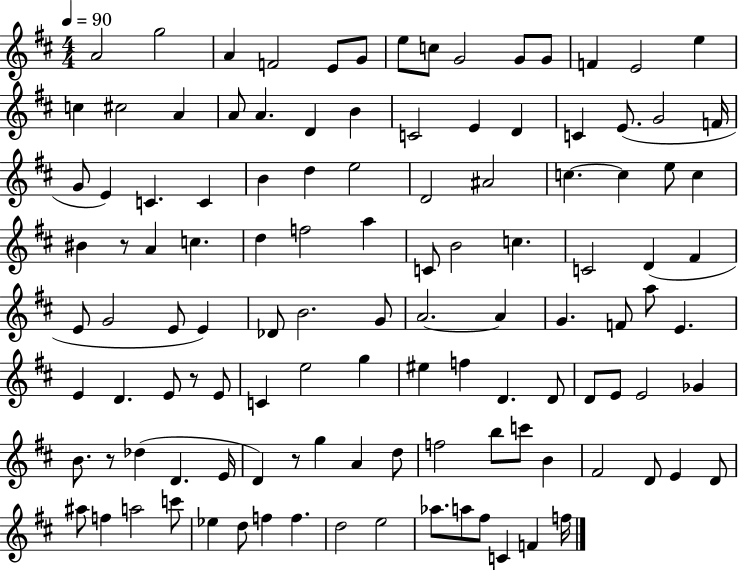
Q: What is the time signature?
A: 4/4